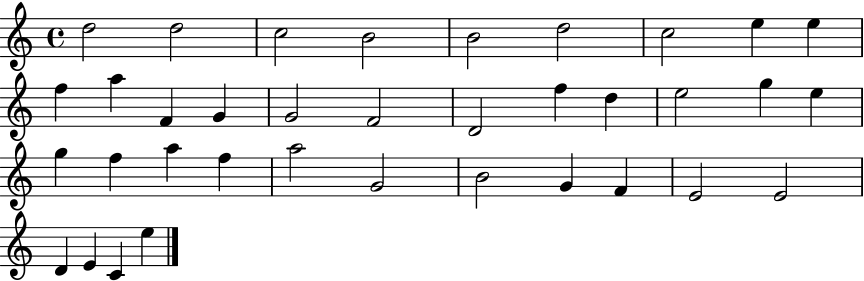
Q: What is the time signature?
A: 4/4